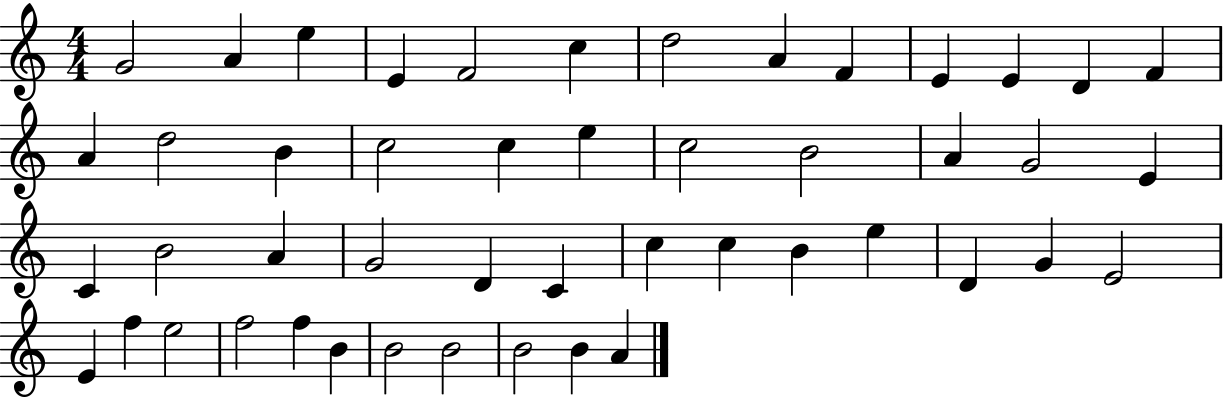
{
  \clef treble
  \numericTimeSignature
  \time 4/4
  \key c \major
  g'2 a'4 e''4 | e'4 f'2 c''4 | d''2 a'4 f'4 | e'4 e'4 d'4 f'4 | \break a'4 d''2 b'4 | c''2 c''4 e''4 | c''2 b'2 | a'4 g'2 e'4 | \break c'4 b'2 a'4 | g'2 d'4 c'4 | c''4 c''4 b'4 e''4 | d'4 g'4 e'2 | \break e'4 f''4 e''2 | f''2 f''4 b'4 | b'2 b'2 | b'2 b'4 a'4 | \break \bar "|."
}